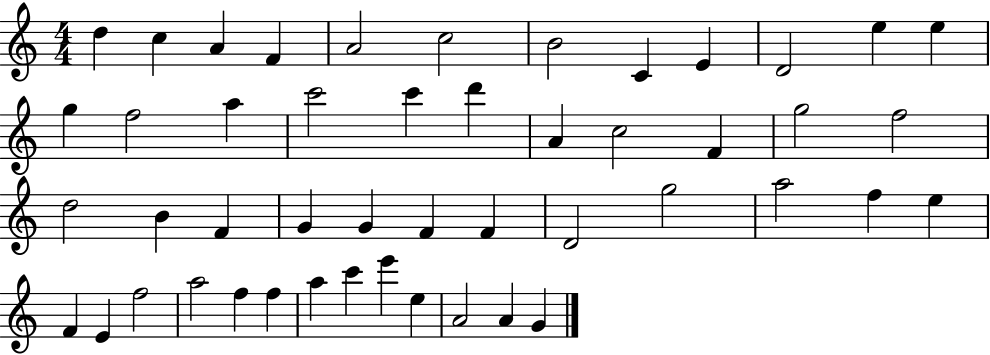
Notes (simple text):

D5/q C5/q A4/q F4/q A4/h C5/h B4/h C4/q E4/q D4/h E5/q E5/q G5/q F5/h A5/q C6/h C6/q D6/q A4/q C5/h F4/q G5/h F5/h D5/h B4/q F4/q G4/q G4/q F4/q F4/q D4/h G5/h A5/h F5/q E5/q F4/q E4/q F5/h A5/h F5/q F5/q A5/q C6/q E6/q E5/q A4/h A4/q G4/q